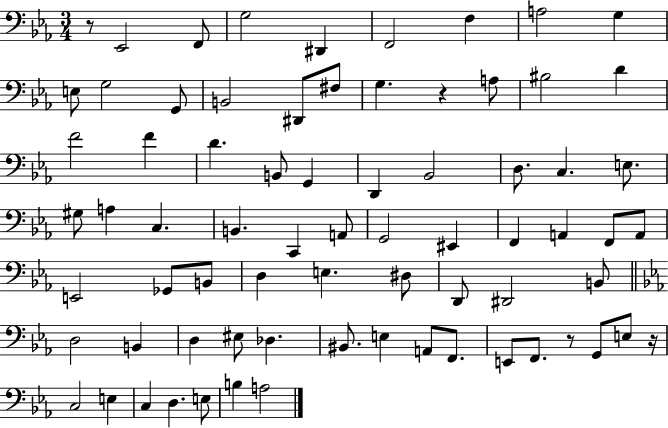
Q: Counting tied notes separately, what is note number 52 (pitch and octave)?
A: D3